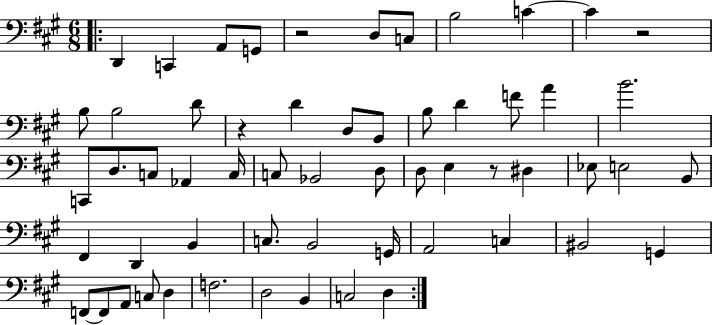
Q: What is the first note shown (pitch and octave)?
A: D2